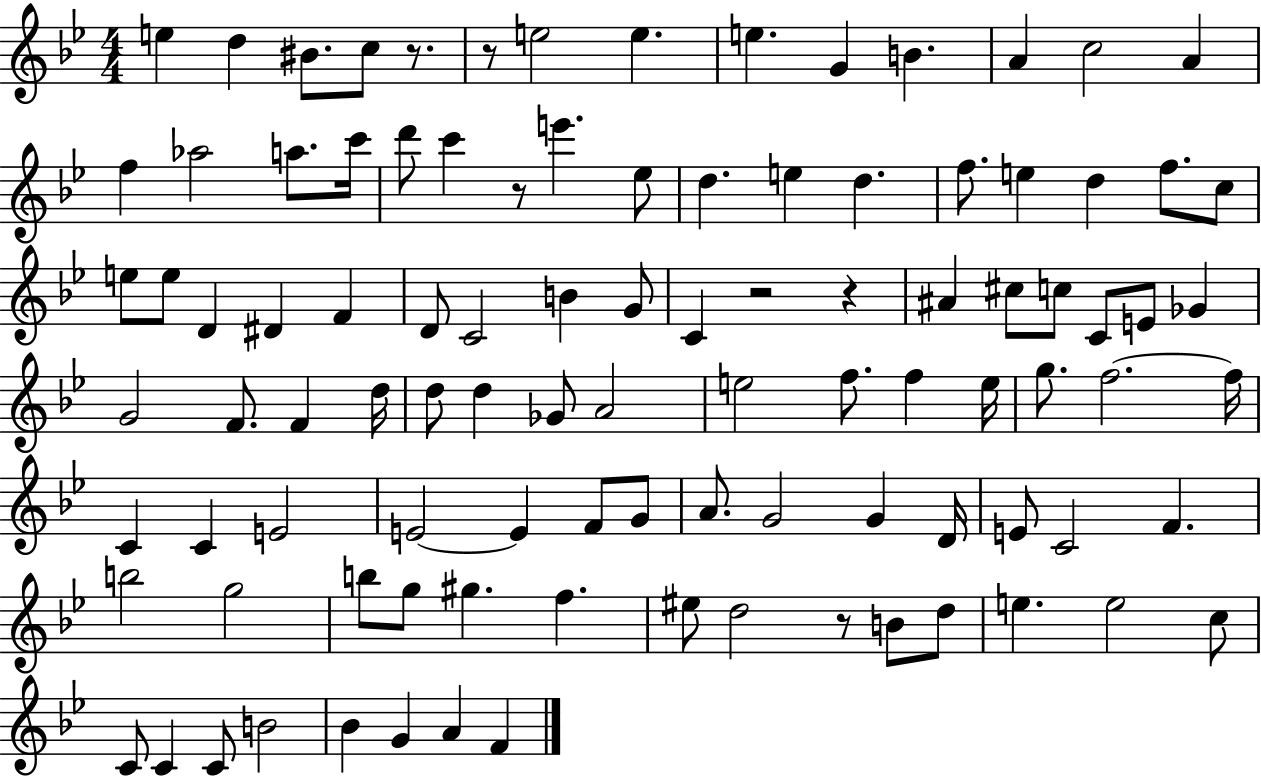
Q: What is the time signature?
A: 4/4